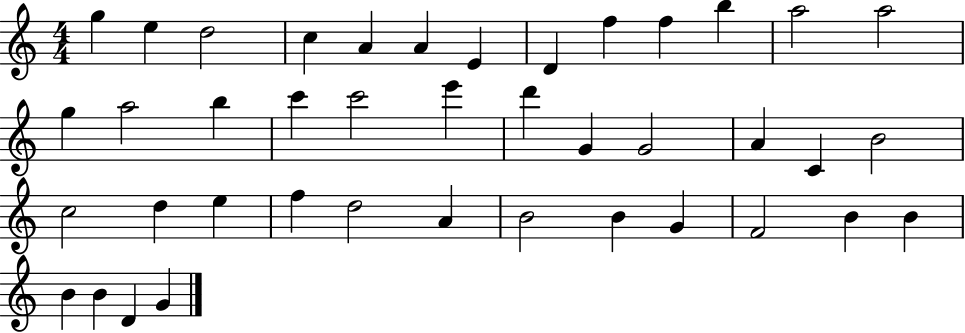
{
  \clef treble
  \numericTimeSignature
  \time 4/4
  \key c \major
  g''4 e''4 d''2 | c''4 a'4 a'4 e'4 | d'4 f''4 f''4 b''4 | a''2 a''2 | \break g''4 a''2 b''4 | c'''4 c'''2 e'''4 | d'''4 g'4 g'2 | a'4 c'4 b'2 | \break c''2 d''4 e''4 | f''4 d''2 a'4 | b'2 b'4 g'4 | f'2 b'4 b'4 | \break b'4 b'4 d'4 g'4 | \bar "|."
}